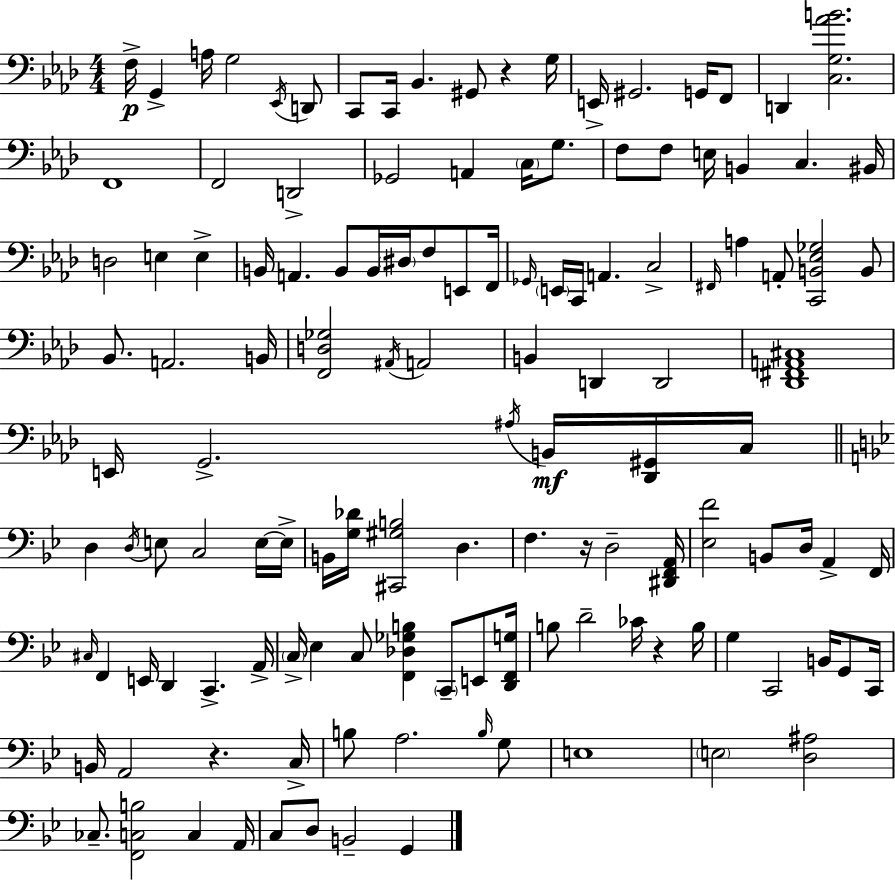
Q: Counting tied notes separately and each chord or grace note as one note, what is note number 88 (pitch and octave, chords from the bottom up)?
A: E2